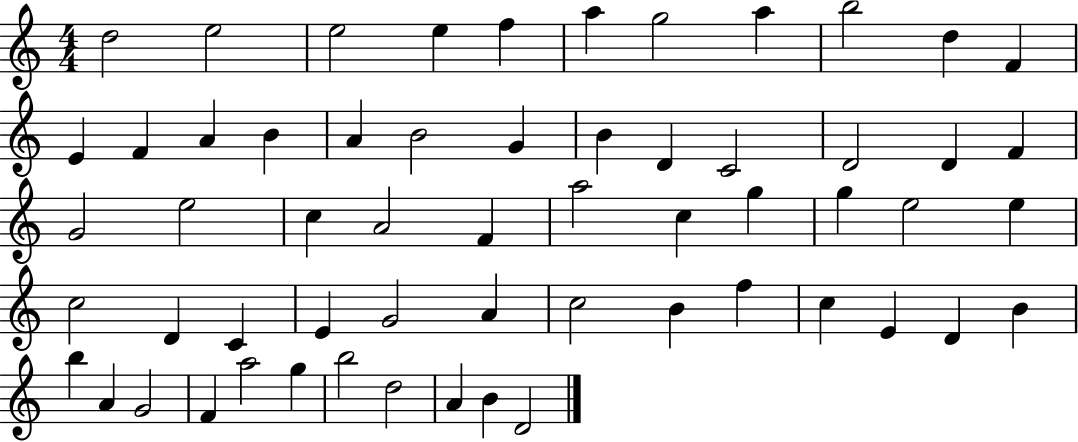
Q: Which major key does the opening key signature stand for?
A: C major